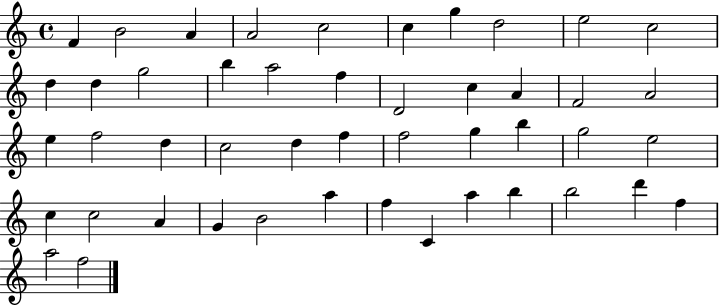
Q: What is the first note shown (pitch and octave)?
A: F4